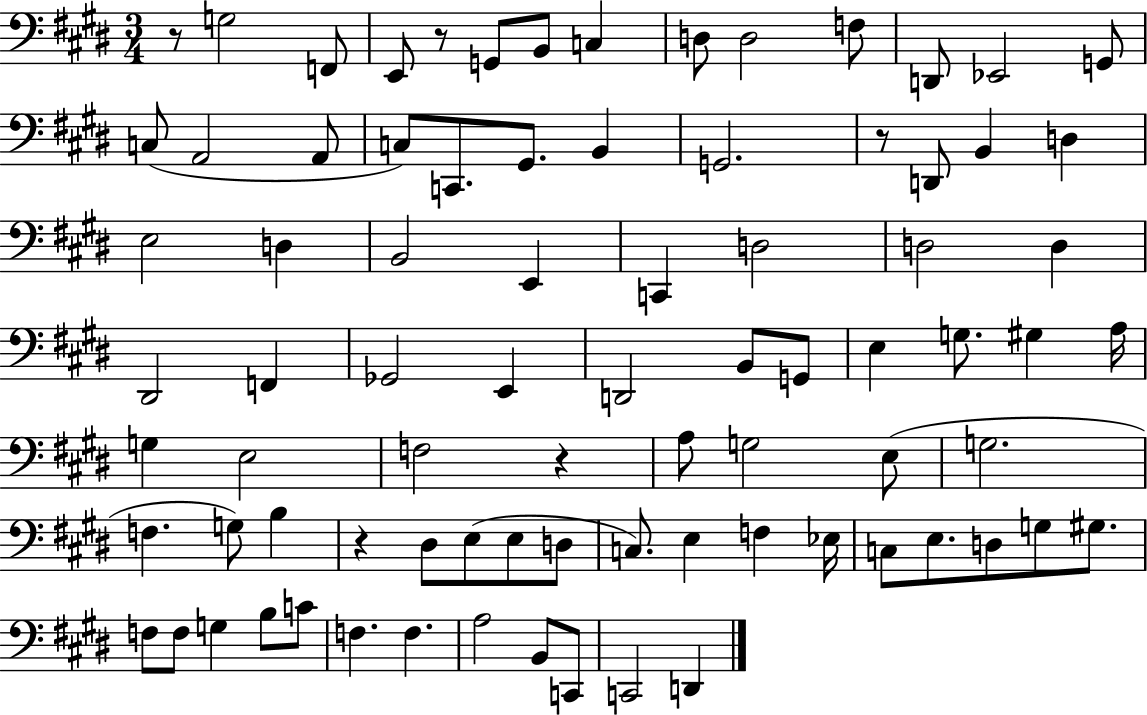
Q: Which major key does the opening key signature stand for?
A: E major